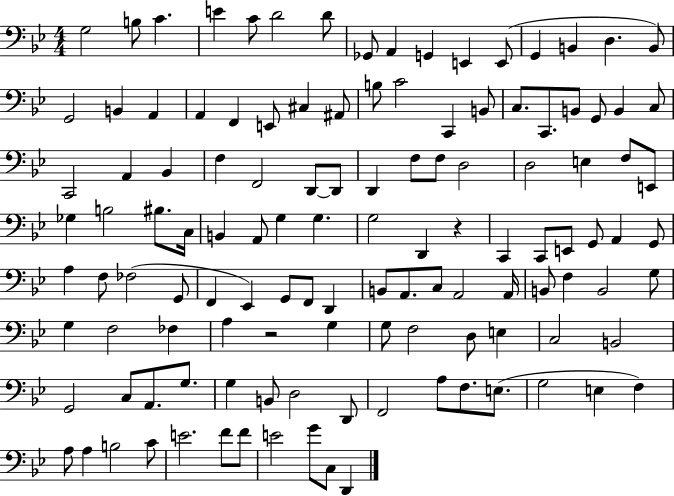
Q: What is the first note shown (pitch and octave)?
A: G3